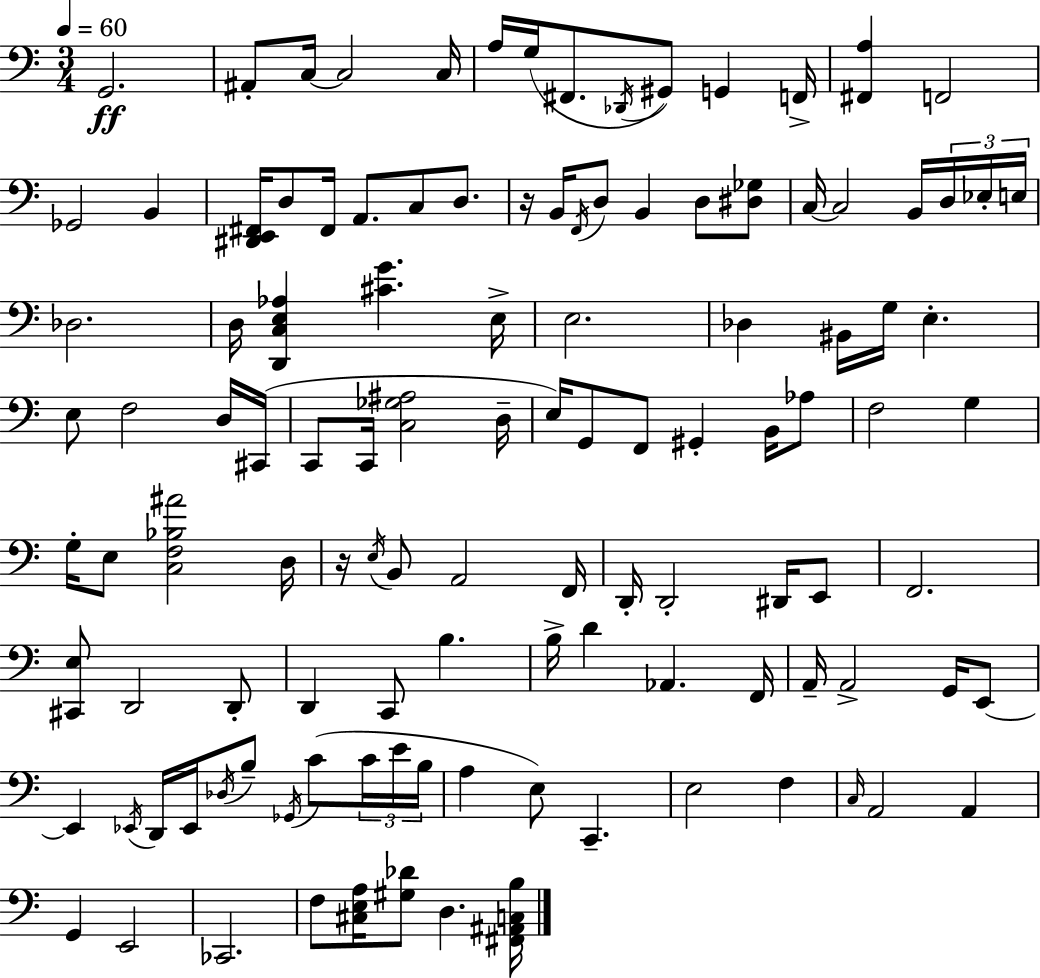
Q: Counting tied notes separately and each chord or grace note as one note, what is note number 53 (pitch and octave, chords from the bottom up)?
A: E3